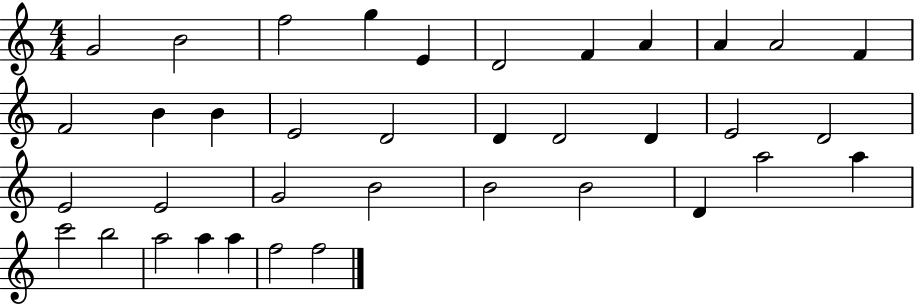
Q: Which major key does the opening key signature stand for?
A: C major